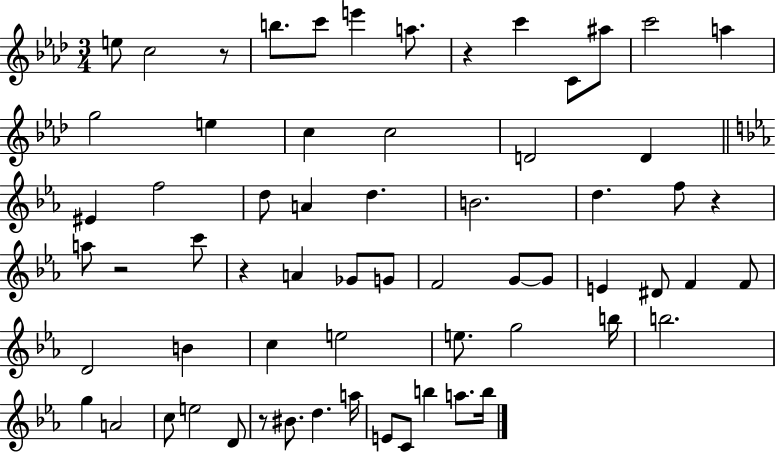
E5/e C5/h R/e B5/e. C6/e E6/q A5/e. R/q C6/q C4/e A#5/e C6/h A5/q G5/h E5/q C5/q C5/h D4/h D4/q E#4/q F5/h D5/e A4/q D5/q. B4/h. D5/q. F5/e R/q A5/e R/h C6/e R/q A4/q Gb4/e G4/e F4/h G4/e G4/e E4/q D#4/e F4/q F4/e D4/h B4/q C5/q E5/h E5/e. G5/h B5/s B5/h. G5/q A4/h C5/e E5/h D4/e R/e B#4/e. D5/q. A5/s E4/e C4/e B5/q A5/e. B5/s